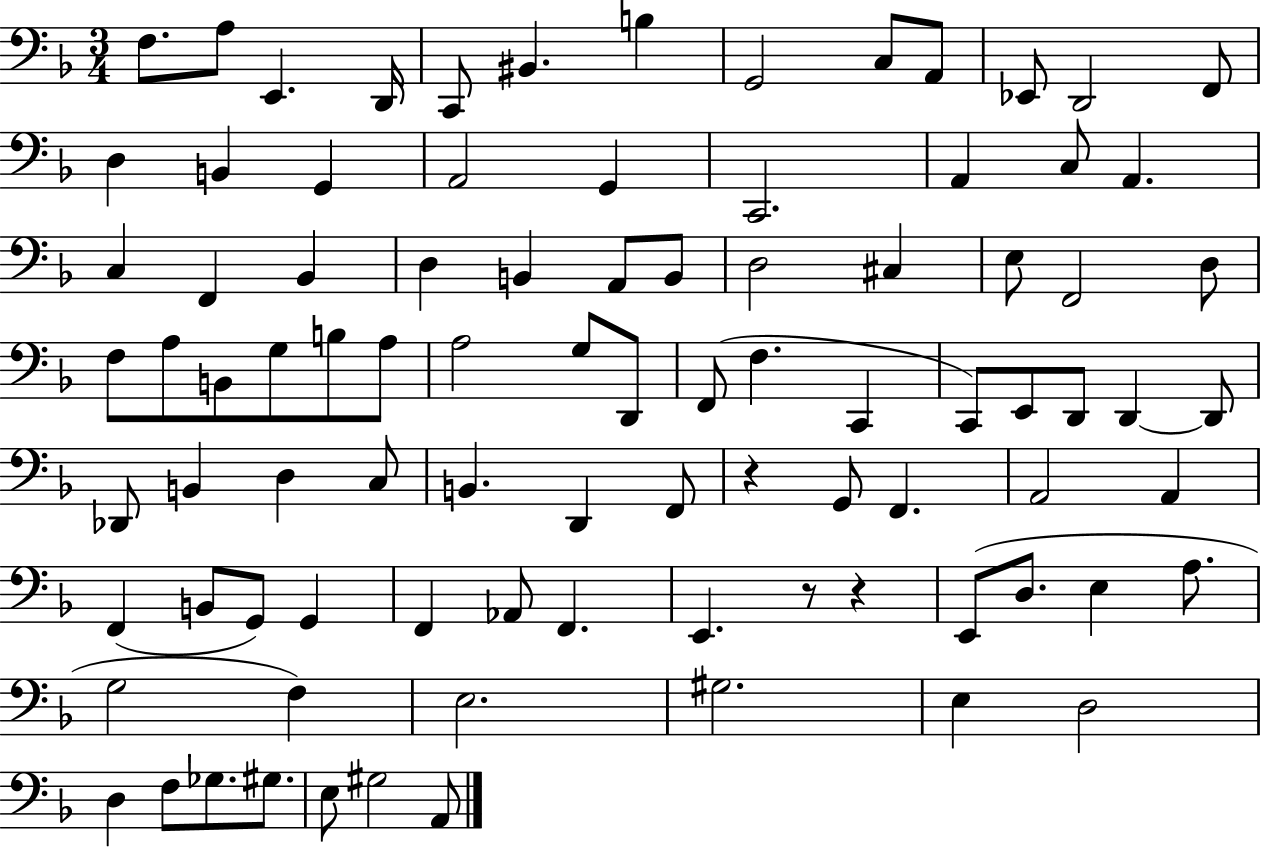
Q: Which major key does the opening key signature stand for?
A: F major